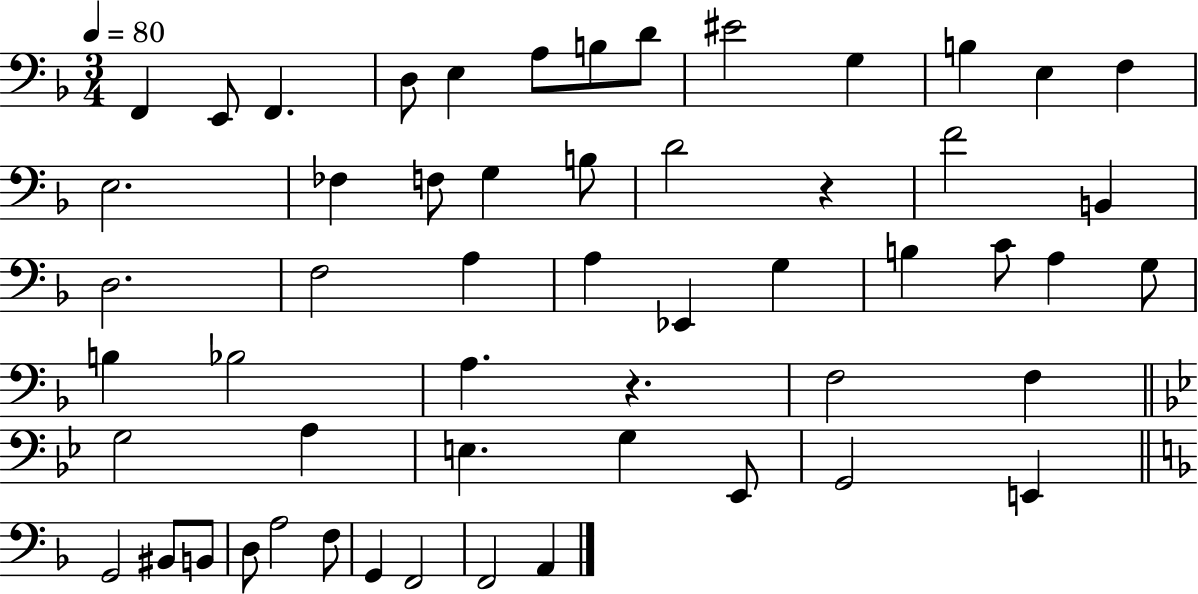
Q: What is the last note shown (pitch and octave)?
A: A2